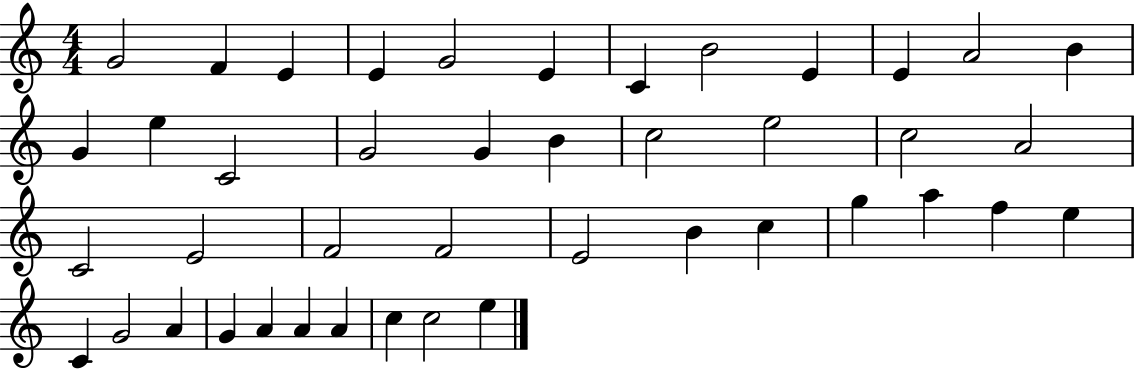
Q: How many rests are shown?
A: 0